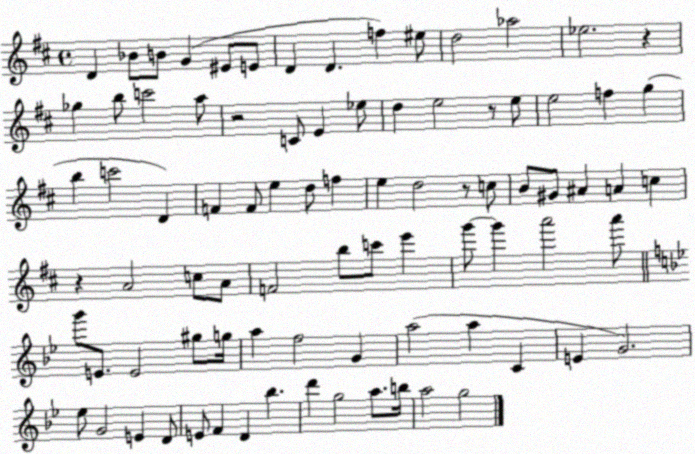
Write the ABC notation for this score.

X:1
T:
M:C
L:1/8
K:D
D2 _B =B (G2 ^E =E | D2 D3 =f2) ^e | d4 _a4 | _e6 z2 |
_g2 b =c'4 a | z4 =C E2 _e | d2 e4 z e | e4 =f2 (g2 |
b2 =c'4 D2) | =F2 =F e2 d =f2 | e2 d4 z =c | B ^G ^A2 =A2 =c2 |
z2 A4 =c A | =F4 b =c' e'2 | g'- g'2 a'4 a' ||
K:Bb
g' =E3/2 =E4 ^g =g/2 | a2 f4 G2 | (a4 a2 C2 | =E2 G6) |
e G4 =E2 D | =E F2 D2 b3 | d'2 g4 a3/2 =b/2 | a4 g4 |]